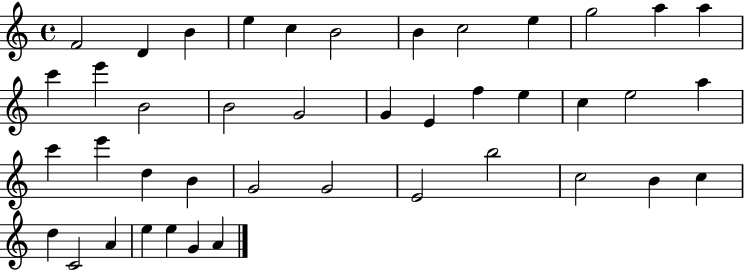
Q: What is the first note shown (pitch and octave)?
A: F4